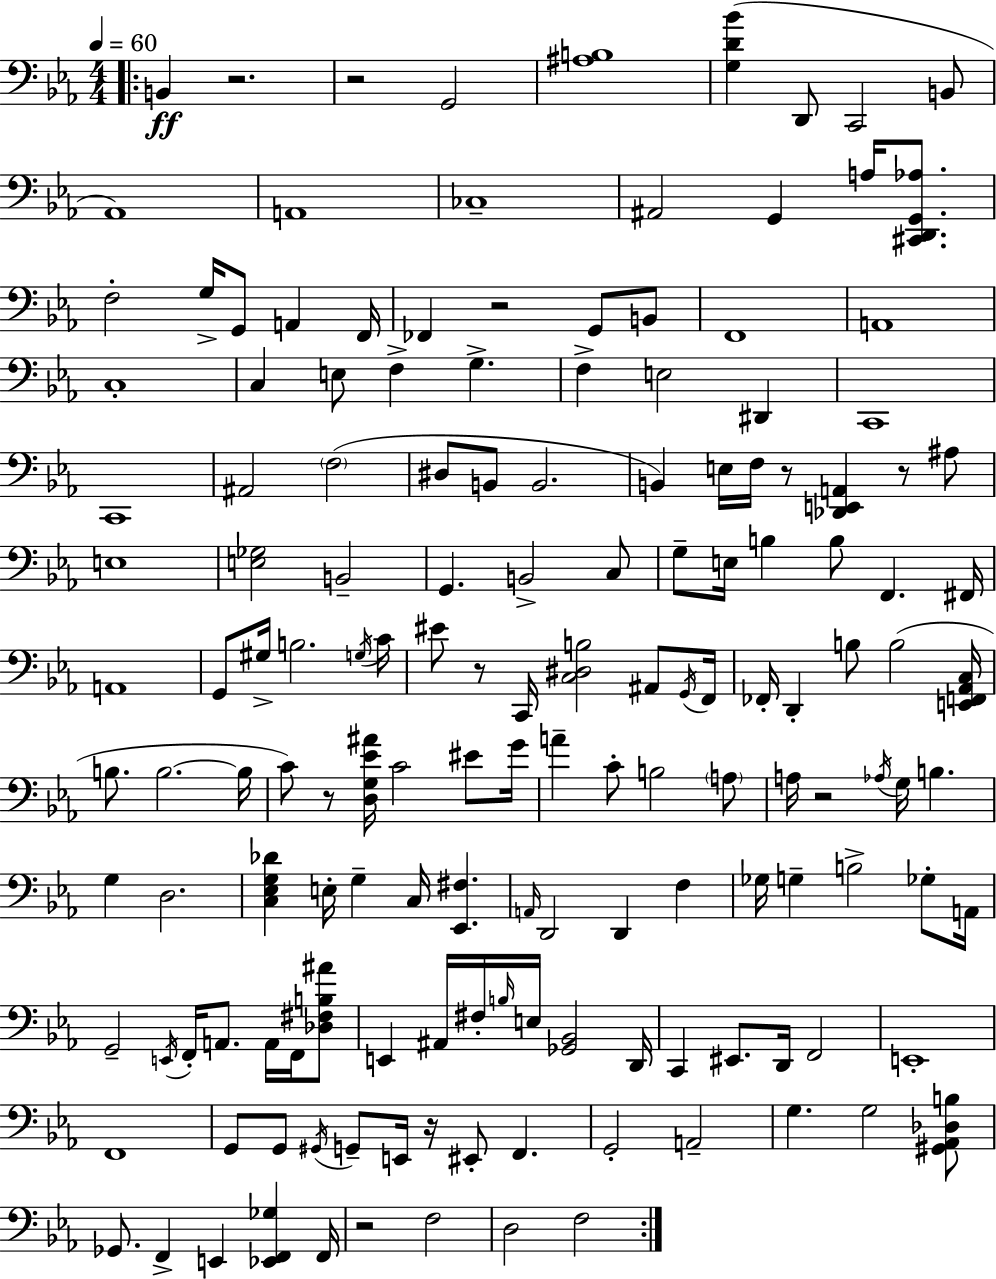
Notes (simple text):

B2/q R/h. R/h G2/h [A#3,B3]/w [G3,D4,Bb4]/q D2/e C2/h B2/e Ab2/w A2/w Cb3/w A#2/h G2/q A3/s [C#2,D2,G2,Ab3]/e. F3/h G3/s G2/e A2/q F2/s Fb2/q R/h G2/e B2/e F2/w A2/w C3/w C3/q E3/e F3/q G3/q. F3/q E3/h D#2/q C2/w C2/w A#2/h F3/h D#3/e B2/e B2/h. B2/q E3/s F3/s R/e [Db2,E2,A2]/q R/e A#3/e E3/w [E3,Gb3]/h B2/h G2/q. B2/h C3/e G3/e E3/s B3/q B3/e F2/q. F#2/s A2/w G2/e G#3/s B3/h. {G3/s} C4/s E#4/e R/e C2/s [C3,D#3,B3]/h A#2/e {G2/s} F2/s Fb2/s D2/q B3/e B3/h [E2,F2,Ab2,C3]/s B3/e. B3/h. B3/s C4/e R/e [D3,G3,Eb4,A#4]/s C4/h E#4/e G4/s A4/q C4/e B3/h A3/e A3/s R/h {Ab3/s} G3/s B3/q. G3/q D3/h. [C3,Eb3,G3,Db4]/q E3/s G3/q C3/s [Eb2,F#3]/q. {A2/s} D2/h D2/q F3/q Gb3/s G3/q B3/h Gb3/e A2/s G2/h {E2/s} F2/s A2/e. A2/s F2/s [Db3,F#3,B3,A#4]/e E2/q A#2/s F#3/s {B3/s} E3/s [Gb2,Bb2]/h D2/s C2/q E#2/e. D2/s F2/h E2/w F2/w G2/e G2/e {G#2/s} G2/e E2/s R/s E#2/e F2/q. G2/h A2/h G3/q. G3/h [G#2,Ab2,Db3,B3]/e Gb2/e. F2/q E2/q [Eb2,F2,Gb3]/q F2/s R/h F3/h D3/h F3/h